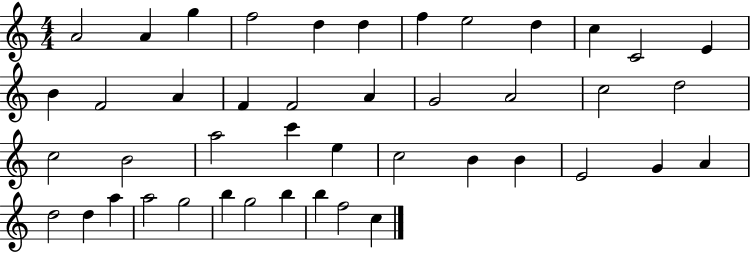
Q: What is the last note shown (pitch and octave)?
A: C5